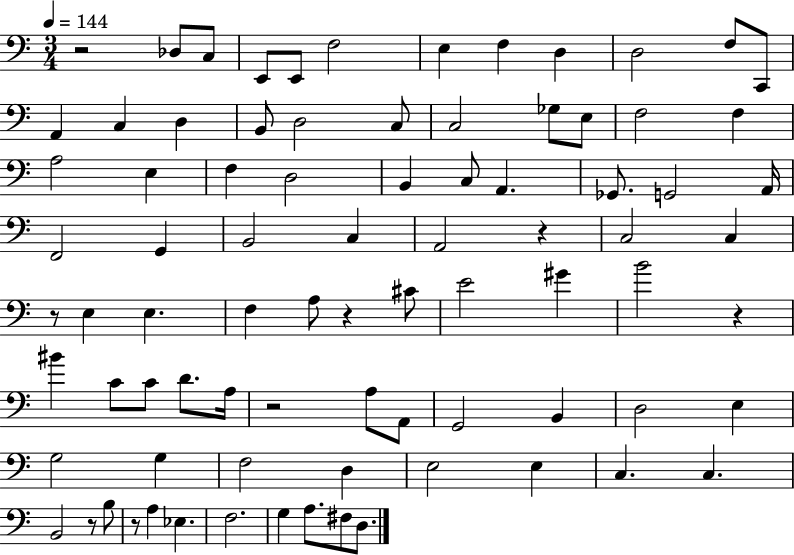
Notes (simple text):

R/h Db3/e C3/e E2/e E2/e F3/h E3/q F3/q D3/q D3/h F3/e C2/e A2/q C3/q D3/q B2/e D3/h C3/e C3/h Gb3/e E3/e F3/h F3/q A3/h E3/q F3/q D3/h B2/q C3/e A2/q. Gb2/e. G2/h A2/s F2/h G2/q B2/h C3/q A2/h R/q C3/h C3/q R/e E3/q E3/q. F3/q A3/e R/q C#4/e E4/h G#4/q B4/h R/q B#4/q C4/e C4/e D4/e. A3/s R/h A3/e A2/e G2/h B2/q D3/h E3/q G3/h G3/q F3/h D3/q E3/h E3/q C3/q. C3/q. B2/h R/e B3/e R/e A3/q Eb3/q. F3/h. G3/q A3/e. F#3/e D3/e.